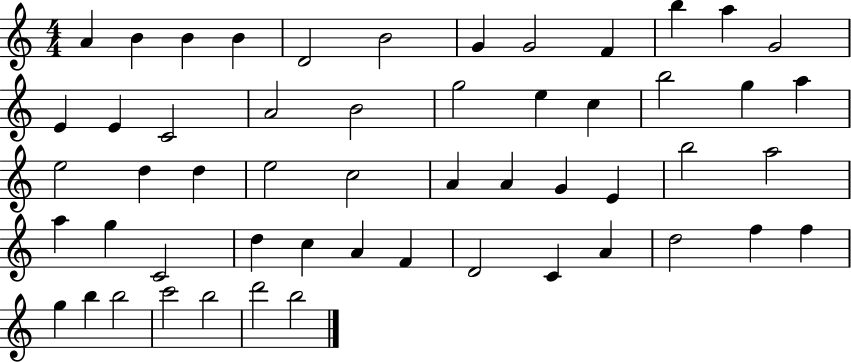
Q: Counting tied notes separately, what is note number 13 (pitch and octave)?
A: E4